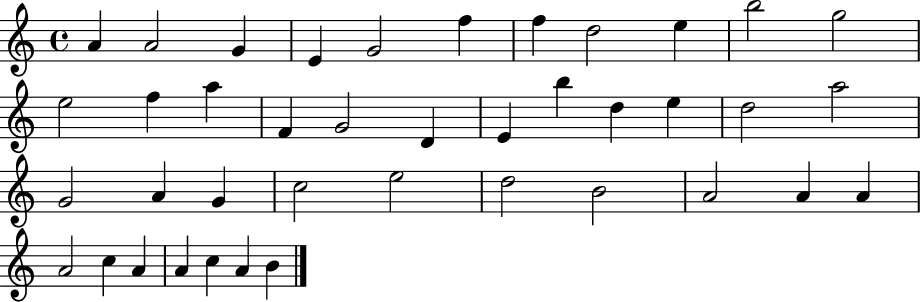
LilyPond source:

{
  \clef treble
  \time 4/4
  \defaultTimeSignature
  \key c \major
  a'4 a'2 g'4 | e'4 g'2 f''4 | f''4 d''2 e''4 | b''2 g''2 | \break e''2 f''4 a''4 | f'4 g'2 d'4 | e'4 b''4 d''4 e''4 | d''2 a''2 | \break g'2 a'4 g'4 | c''2 e''2 | d''2 b'2 | a'2 a'4 a'4 | \break a'2 c''4 a'4 | a'4 c''4 a'4 b'4 | \bar "|."
}